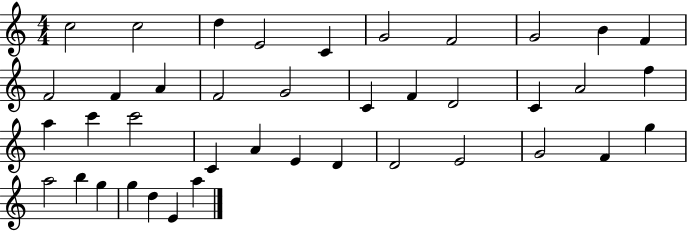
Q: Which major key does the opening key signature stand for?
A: C major